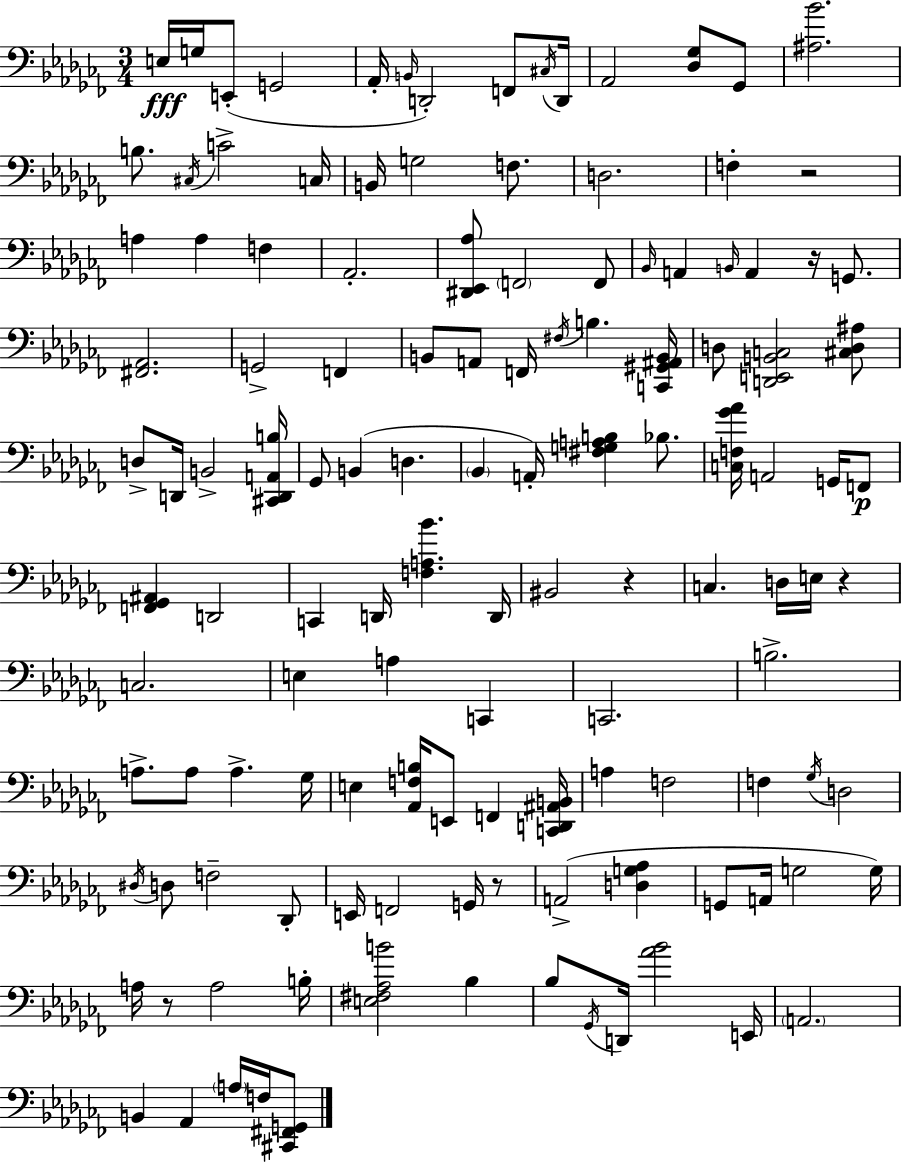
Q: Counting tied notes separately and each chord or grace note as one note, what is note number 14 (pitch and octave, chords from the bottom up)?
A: [A#3,Bb4]